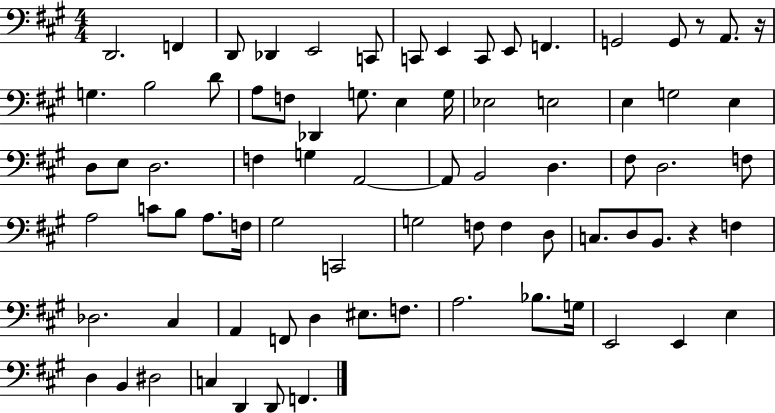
X:1
T:
M:4/4
L:1/8
K:A clef=bass
D,,6 =F,,2 | D,, _D,,2 E,,4 =C,, | =C,, E,,2 =C,, E,, =F,,3 | =G,,4 =G,, z A,,3/2 z/2 |
=G,3 B,4 D | A, =F, _D,,2 =G,3/2 E,2 =G,/2 | _E,4 =E,4 | E,2 =G,4 E,2 |
D, E, D,6 | =F,2 =G,2 A,,4- | A,, B,,4 D,3 | F, D,6 =F, |
A,4 =C B, A,3/2 =F,/2 | G,4 =C,,4 | =G,4 =F, =F,2 D, | =C,3/2 D, B,,3/2 z2 =F,2 |
_D,6 C,2 | A,,2 =F,, D,2 ^E,3/2 =F,3/2 | A,6 _B,3/2 =G,/2 | E,,4 E,,2 E,2 |
D,2 B,,2 ^D,4 | =C,2 D,,2 D,, =F,,3 |]